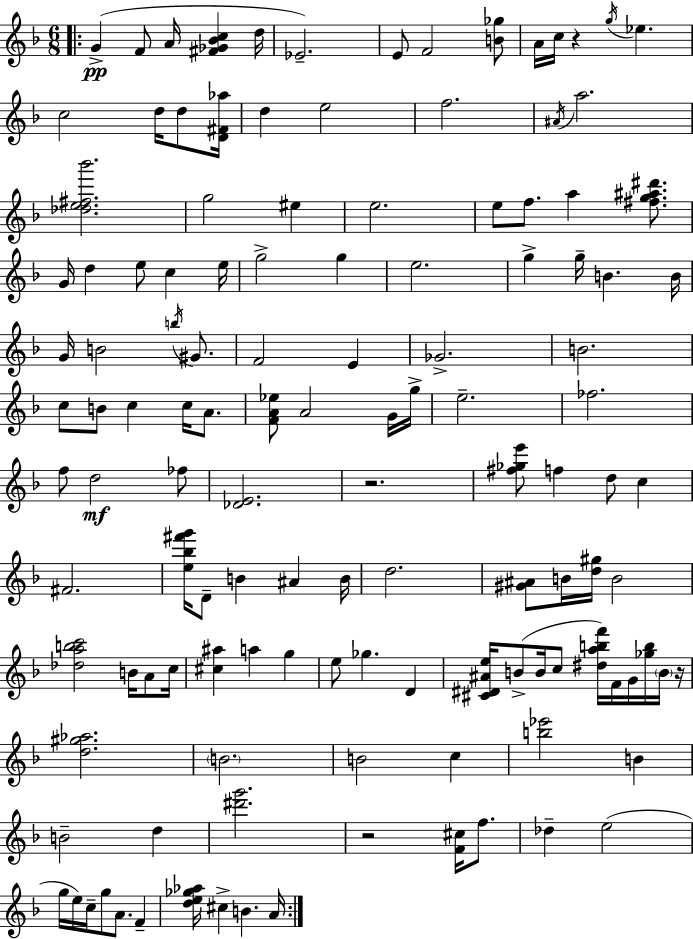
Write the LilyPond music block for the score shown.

{
  \clef treble
  \numericTimeSignature
  \time 6/8
  \key d \minor
  \repeat volta 2 { \bar ".|:" g'4->(\pp f'8 a'16 <fis' ges' bes' c''>4 d''16 | ees'2.--) | e'8 f'2 <b' ges''>8 | a'16 c''16 r4 \acciaccatura { g''16 } ees''4. | \break c''2 d''16 d''8 <d' fis' aes''>16 | d''4 e''2 | f''2. | \acciaccatura { ais'16 } a''2. | \break <des'' e'' fis'' bes'''>2. | g''2 eis''4 | e''2. | e''8 f''8. a''4 <fis'' g'' ais'' dis'''>8. | \break g'16 d''4 e''8 c''4 e''16 | g''2-> g''4 | e''2. | g''4-> g''16-- b'4. b'16 | \break g'16 b'2 \acciaccatura { b''16 } gis'8. | f'2 e'4 | ges'2.-> | b'2. | \break c''8 b'8 c''4 c''16 a'8. | <f' a' ees''>8 a'2 g'16 g''16-> | e''2.-- | fes''2. | \break f''8 d''2\mf fes''8 | <des' e'>2. | r2. | <fis'' ges'' e'''>8 f''4 d''8 c''4 | \break fis'2. | <e'' bes'' fis''' g'''>16 d'8-- b'4 ais'4 b'16 | d''2. | <gis' ais'>8 b'16 <d'' gis''>16 b'2 | \break <des'' a'' b'' c'''>2 b'16 a'8 c''16 | <cis'' ais''>4 a''4 g''4 | e''8 ges''4. d'4 | <cis' dis' ais' e''>16 b'8->( b'16 c''8 <dis'' a'' b'' f'''>16) f'16 g'16 <ges'' b''>16 \parenthesize b'16 r16 | \break <d'' gis'' aes''>2. | \parenthesize b'2. | b'2 c''4 | <b'' ees'''>2 b'4 | \break b'2-- d''4 | <dis''' g'''>2. | r2 <f' cis''>16 f''8. | des''4-- e''2( | \break g''16 e''16) c''16-- g''8 a'8. f'4-- | <d'' e'' ges'' aes''>16 cis''4-> b'4. a'16 | }
}